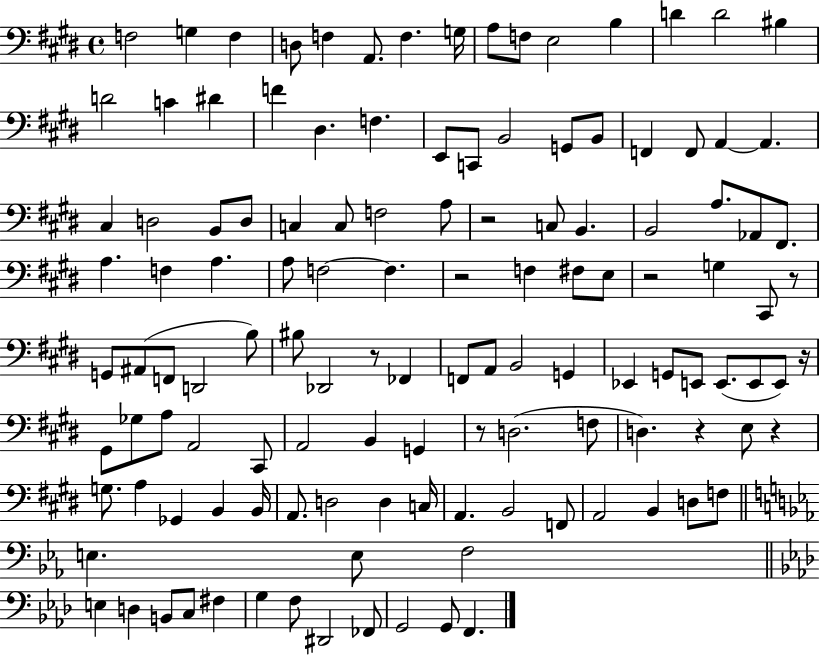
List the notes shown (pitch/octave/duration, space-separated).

F3/h G3/q F3/q D3/e F3/q A2/e. F3/q. G3/s A3/e F3/e E3/h B3/q D4/q D4/h B#3/q D4/h C4/q D#4/q F4/q D#3/q. F3/q. E2/e C2/e B2/h G2/e B2/e F2/q F2/e A2/q A2/q. C#3/q D3/h B2/e D3/e C3/q C3/e F3/h A3/e R/h C3/e B2/q. B2/h A3/e. Ab2/e F#2/e. A3/q. F3/q A3/q. A3/e F3/h F3/q. R/h F3/q F#3/e E3/e R/h G3/q C#2/e R/e G2/e A#2/e F2/e D2/h B3/e B#3/e Db2/h R/e Fb2/q F2/e A2/e B2/h G2/q Eb2/q G2/e E2/e E2/e. E2/e E2/e R/s G#2/e Gb3/e A3/e A2/h C#2/e A2/h B2/q G2/q R/e D3/h. F3/e D3/q. R/q E3/e R/q G3/e. A3/q Gb2/q B2/q B2/s A2/e. D3/h D3/q C3/s A2/q. B2/h F2/e A2/h B2/q D3/e F3/e E3/q. E3/e F3/h E3/q D3/q B2/e C3/e F#3/q G3/q F3/e D#2/h Fb2/e G2/h G2/e F2/q.